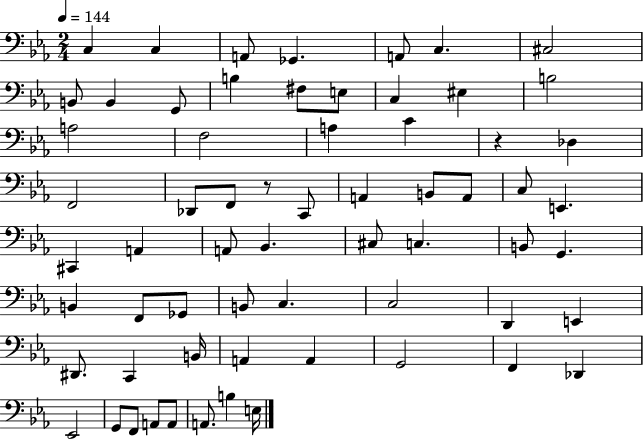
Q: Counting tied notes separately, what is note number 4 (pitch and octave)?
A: Gb2